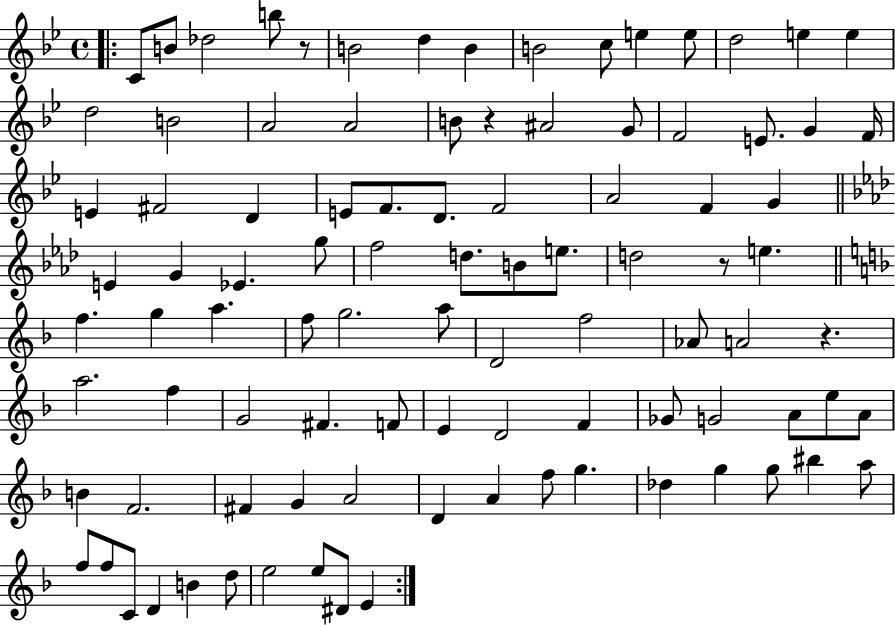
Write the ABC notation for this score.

X:1
T:
M:C
L:1/8
K:Bb
|: C =B _d4 =b z | =B4 d2 =B2 | =B4 c =e2 =e | d4 =e2 =e2 |
d4 =B4 | A4 A4 | =B z2 ^A4 G | F4 =E3/2 G2 F/2 |
=E2 ^F4 D2 | =E F3/2 D3/2 F4 | A4 F2 G2 ||
K:Fm
=E2 G2 _E3 g | f4 =d3/2 =B =e3/2 | =d4 z =e3 ||
K:Dm
f3 g2 a3 | f g6 a | D4 f4 | _A =A4 z3 |
a6 f2 | G4 ^F3 =F | E2 D4 F2 | _G =G4 A e A |
=B2 F6 | ^F2 G2 A4 | D2 A2 f g3 | _d2 g2 g ^b2 a |
f f C D2 =B2 d | e4 e ^D E2 :|